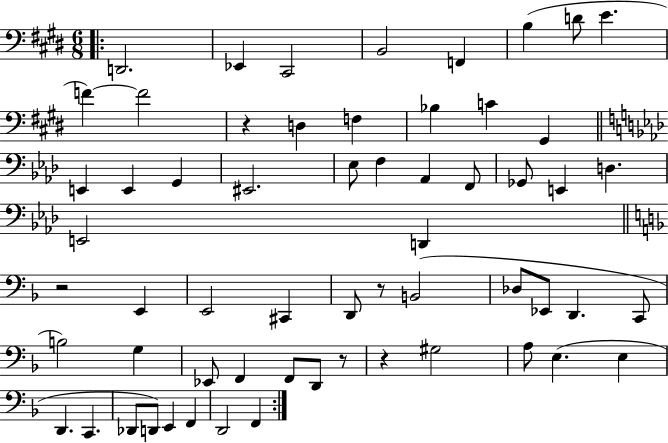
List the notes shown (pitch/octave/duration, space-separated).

D2/h. Eb2/q C#2/h B2/h F2/q B3/q D4/e E4/q. F4/q F4/h R/q D3/q F3/q Bb3/q C4/q G#2/q E2/q E2/q G2/q E#2/h. Eb3/e F3/q Ab2/q F2/e Gb2/e E2/q D3/q. E2/h D2/q R/h E2/q E2/h C#2/q D2/e R/e B2/h Db3/e Eb2/e D2/q. C2/e B3/h G3/q Eb2/e F2/q F2/e D2/e R/e R/q G#3/h A3/e E3/q. E3/q D2/q. C2/q. Db2/e D2/e E2/q F2/q D2/h F2/q